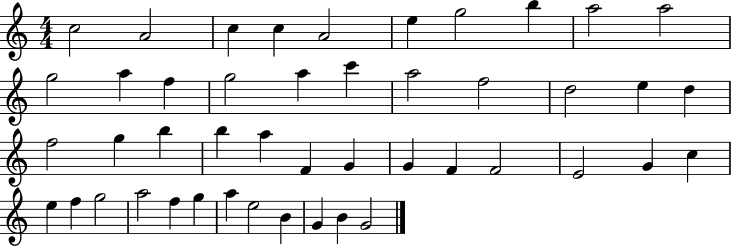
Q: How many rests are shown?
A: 0